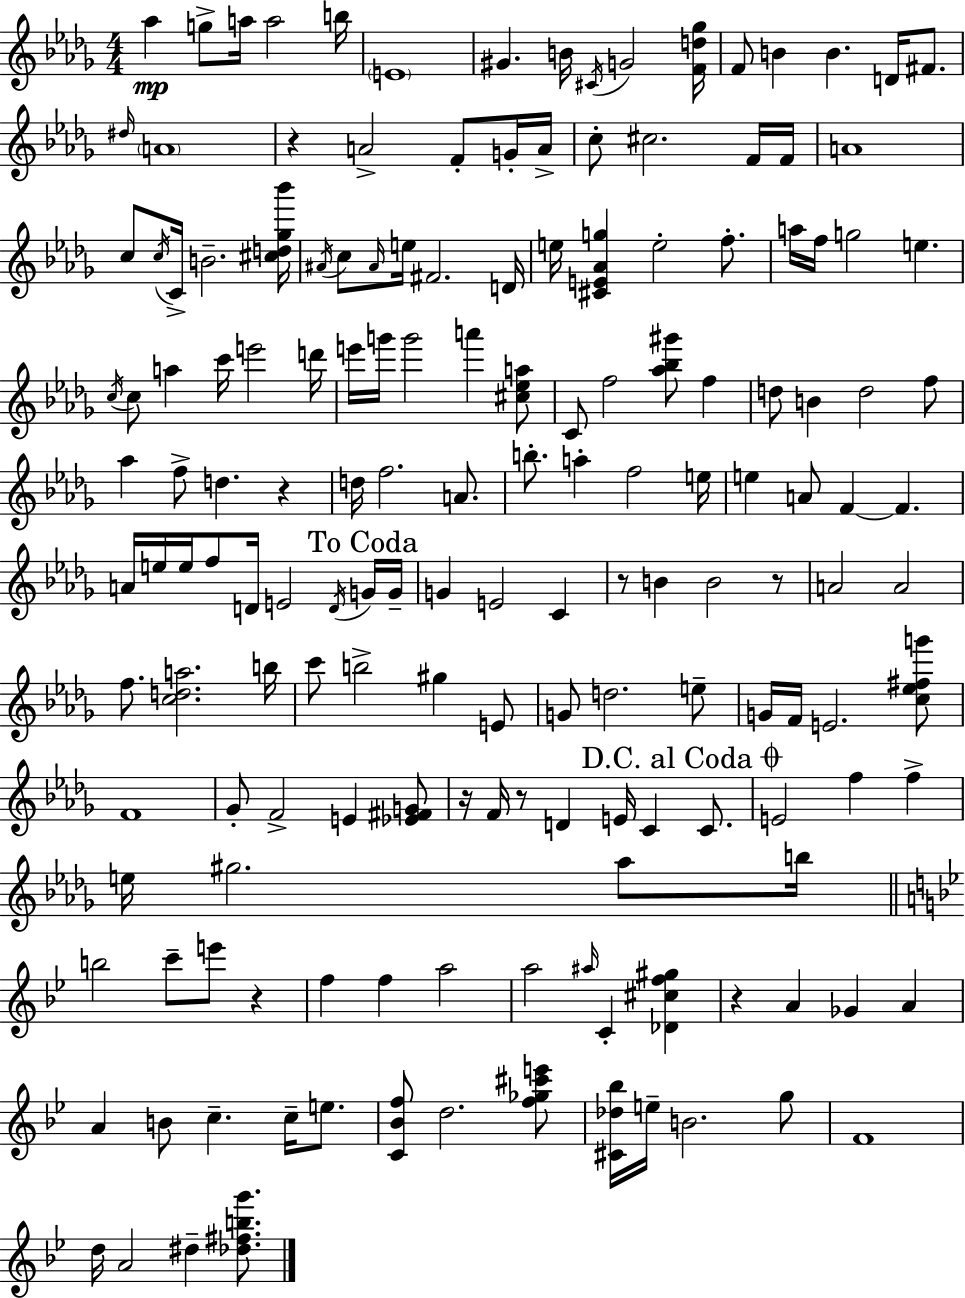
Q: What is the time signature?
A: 4/4